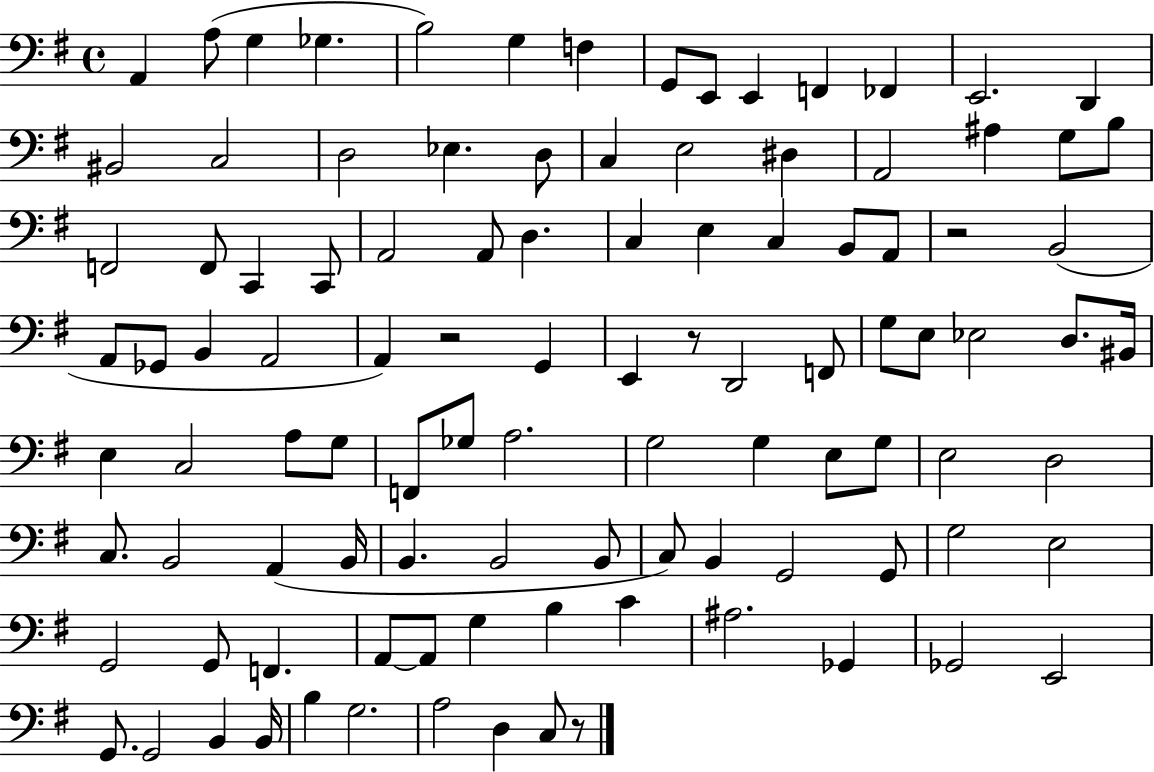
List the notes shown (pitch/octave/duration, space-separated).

A2/q A3/e G3/q Gb3/q. B3/h G3/q F3/q G2/e E2/e E2/q F2/q Fb2/q E2/h. D2/q B#2/h C3/h D3/h Eb3/q. D3/e C3/q E3/h D#3/q A2/h A#3/q G3/e B3/e F2/h F2/e C2/q C2/e A2/h A2/e D3/q. C3/q E3/q C3/q B2/e A2/e R/h B2/h A2/e Gb2/e B2/q A2/h A2/q R/h G2/q E2/q R/e D2/h F2/e G3/e E3/e Eb3/h D3/e. B#2/s E3/q C3/h A3/e G3/e F2/e Gb3/e A3/h. G3/h G3/q E3/e G3/e E3/h D3/h C3/e. B2/h A2/q B2/s B2/q. B2/h B2/e C3/e B2/q G2/h G2/e G3/h E3/h G2/h G2/e F2/q. A2/e A2/e G3/q B3/q C4/q A#3/h. Gb2/q Gb2/h E2/h G2/e. G2/h B2/q B2/s B3/q G3/h. A3/h D3/q C3/e R/e